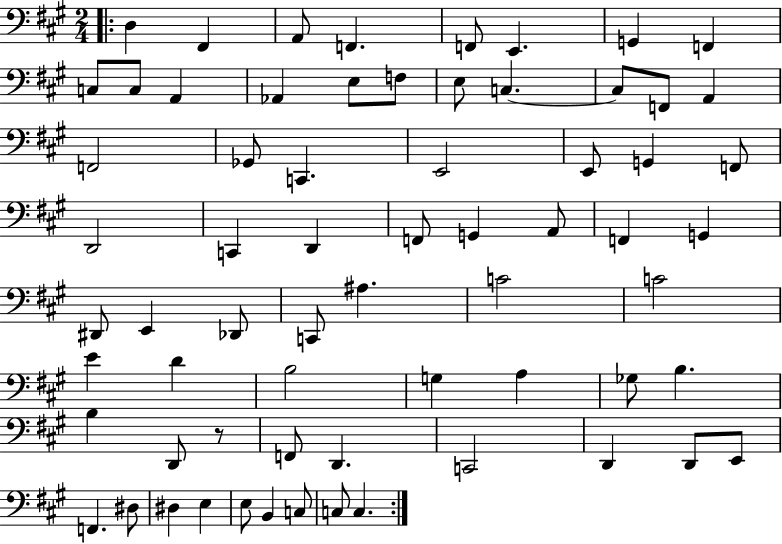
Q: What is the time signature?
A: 2/4